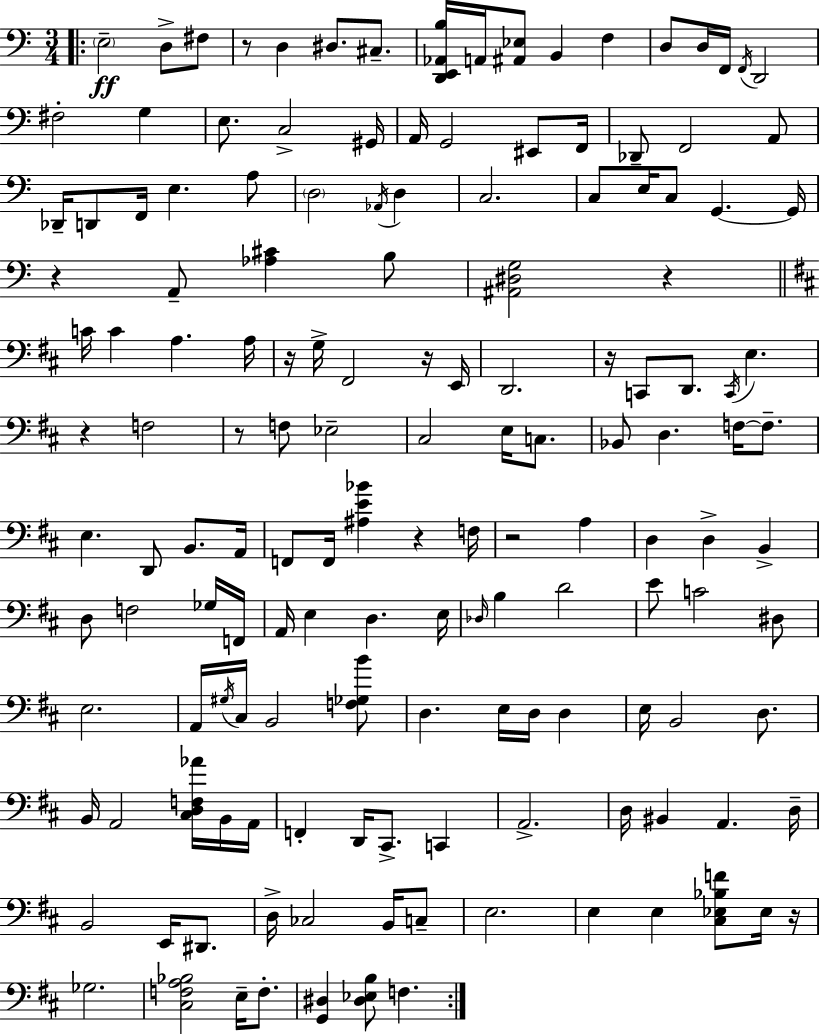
X:1
T:
M:3/4
L:1/8
K:Am clef=bass
|: !ff!!tenuto!E,4 !accent!D, ^F, | z D,2 ^D,3/2 !tenuto!^C,3/2 | [D,,E,,_A,,B,]/2 =A,,/2 [^A,,_E,] B,,2 F,2 | D, D,/2 F,,/2 {/F,,/2} D,,4 |
.^F,4 G,2 | E,3/2 !accent!C,4 ^G,,/2 | A,,/2 G,,4 ^E,, F,,/2 | !tenuto!_D,, F,,4 A,, |
!tenuto!_D,,/2 =D,, F,,/2 E,3 A, | D,4 {/_A,,/2} D,2 | C,6 | C, E,/2 C, G,,3- G,,/2 |
z2 !tenuto!A,, [_A,^C]2 B, | [^A,,^D,G,]4 z2 ||
K:Bm clef=bass
=C/2 =C2 A,3 A,/2 | z/2 !accent!G,/2 F,,4 z/2 E,,/2 | D,,6 | z/2 =C,, D,,3/2 {/=C,,/2} E,3 |
z2 =F,4 | z =F, !tenuto!_E,4 | C,4 E,/2 =C,3/2 | _B,, D,3 =F,/2- !tenuto!=F,3/2 |
E,3 D,, B,,3/2 A,,/2 | =F,, =F,,/2 [^A,E_B]2 z2 =F,/2 | z4 A,2 | D,2 !accent!D,2 !accent!B,,2 |
D, =F,4 _G,/2 =F,,/2 | A,,/2 E,2 D,3 E,/2 | {_D,/2} B,2 =D4 | E =C4 ^D, |
E,6 | A,,/2 {/^G,/2} C,/2 B,,4 [=F,_G,B] | D,3 E,/2 D,/2 D,2 | E,/2 B,,4 D,3/2 |
B,,/2 A,,4 [C,D,=F,_A]/2 B,,/2 =A,,/2 | .=F,,2 D,,/2 !accent!C,,3/2 =C,,2 | !accent!A,,6 | D,/2 ^B,,2 A,,3 !tenuto!D,/2 |
B,,4 E,,/2 ^D,,3/2 | !accent!D,/2 _C,4 B,,/2 !tenuto!=C, | E,6 | E,2 E,2 [C,_E,_B,=F] _E,/2 z/2 |
_G,6 | [C,=F,A,_B,]4 !tenuto!E,/2 .=F,3/2 | [G,,^D,]2 [^D,_E,B,] =F,3 :|